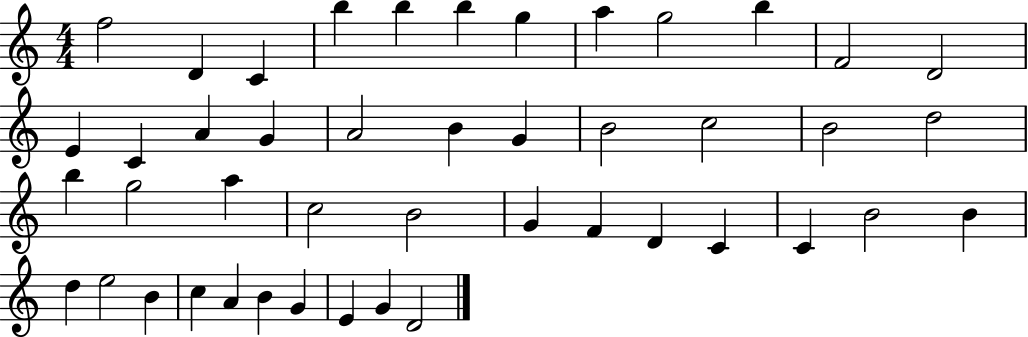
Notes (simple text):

F5/h D4/q C4/q B5/q B5/q B5/q G5/q A5/q G5/h B5/q F4/h D4/h E4/q C4/q A4/q G4/q A4/h B4/q G4/q B4/h C5/h B4/h D5/h B5/q G5/h A5/q C5/h B4/h G4/q F4/q D4/q C4/q C4/q B4/h B4/q D5/q E5/h B4/q C5/q A4/q B4/q G4/q E4/q G4/q D4/h